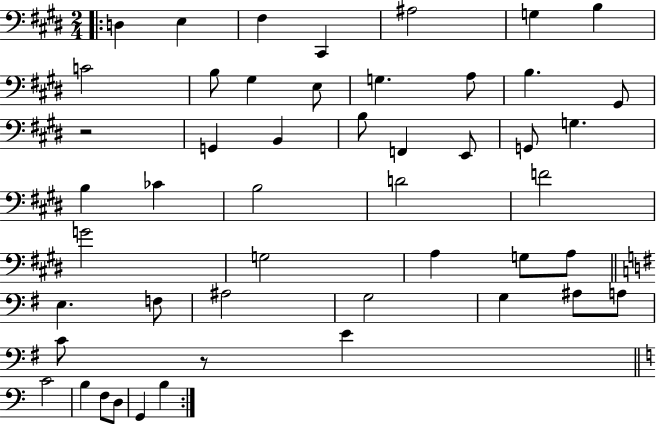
D3/q E3/q F#3/q C#2/q A#3/h G3/q B3/q C4/h B3/e G#3/q E3/e G3/q. A3/e B3/q. G#2/e R/h G2/q B2/q B3/e F2/q E2/e G2/e G3/q. B3/q Cb4/q B3/h D4/h F4/h G4/h G3/h A3/q G3/e A3/e E3/q. F3/e A#3/h G3/h G3/q A#3/e A3/e C4/e R/e E4/q C4/h B3/q F3/e D3/e G2/q B3/q